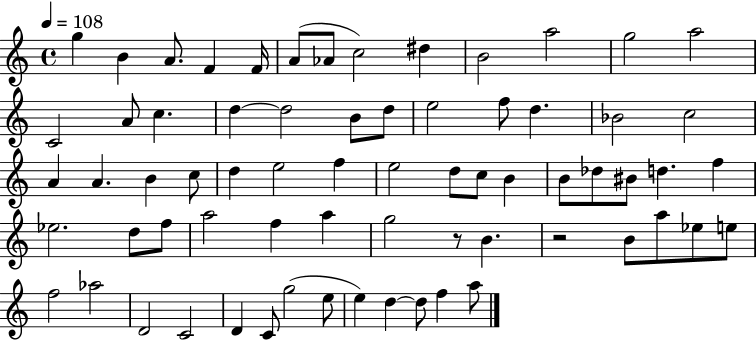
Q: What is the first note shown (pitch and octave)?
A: G5